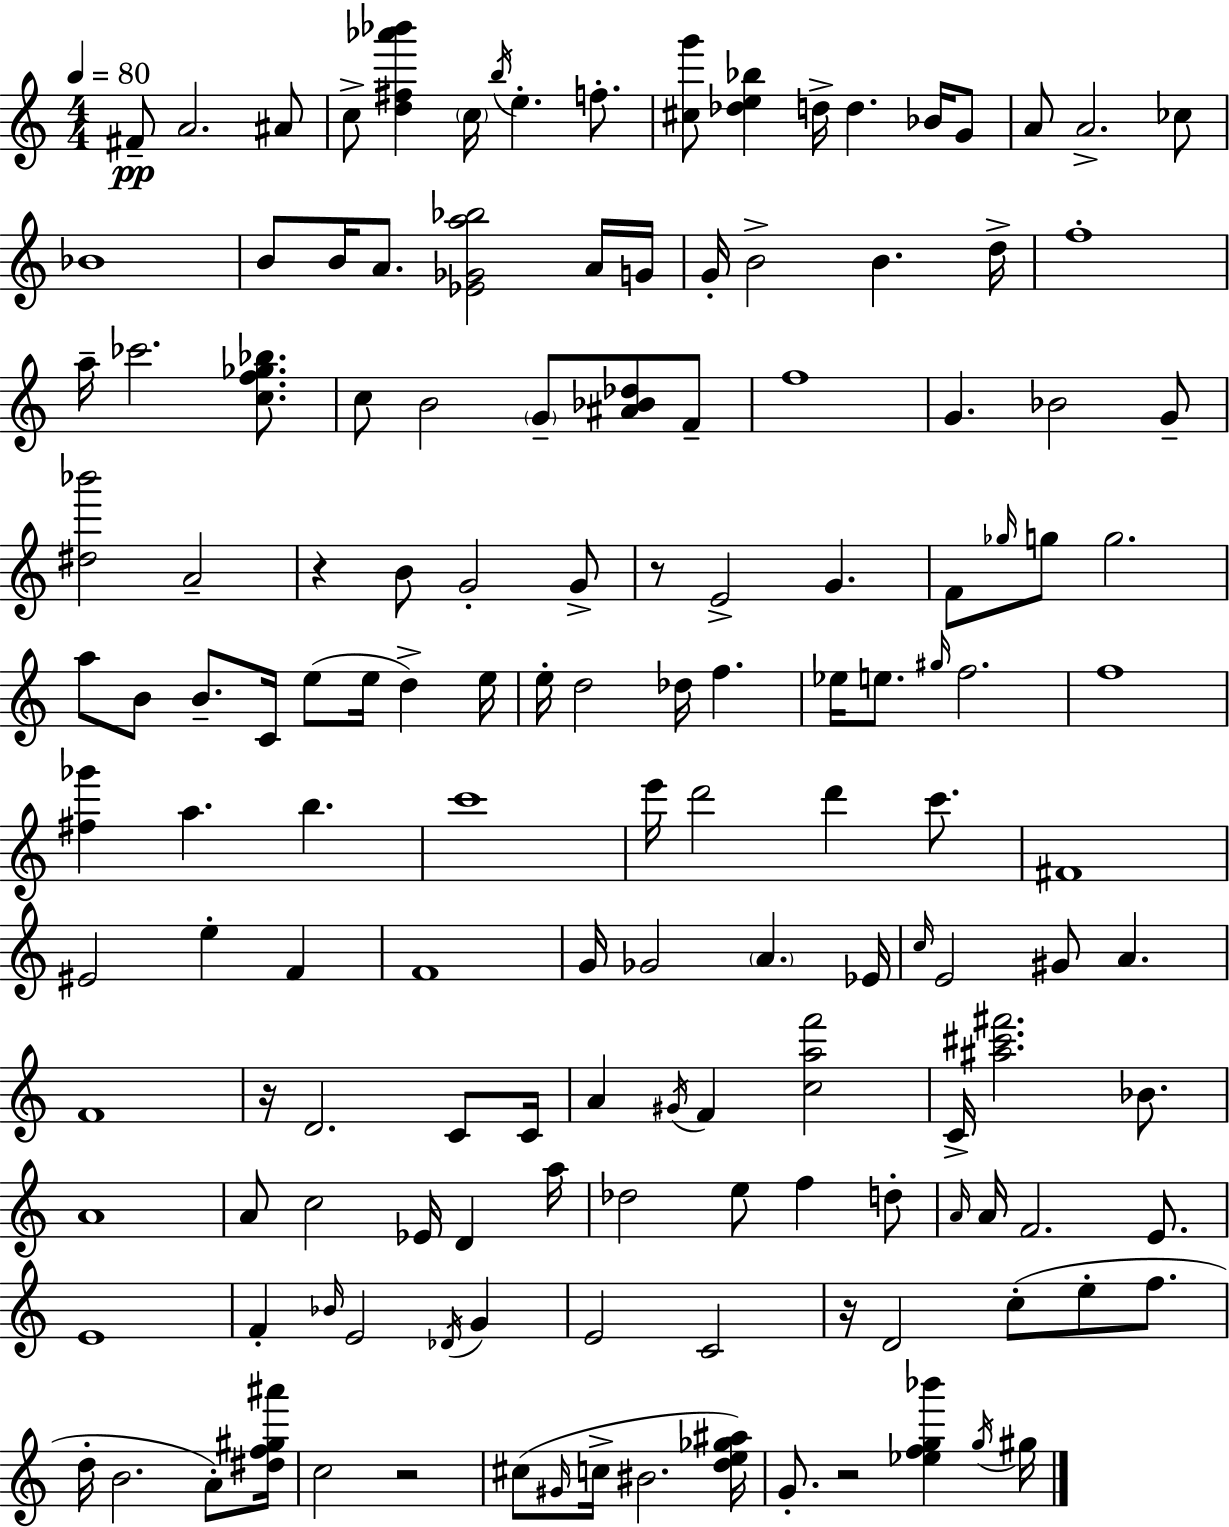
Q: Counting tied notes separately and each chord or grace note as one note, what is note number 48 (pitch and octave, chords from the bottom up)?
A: E4